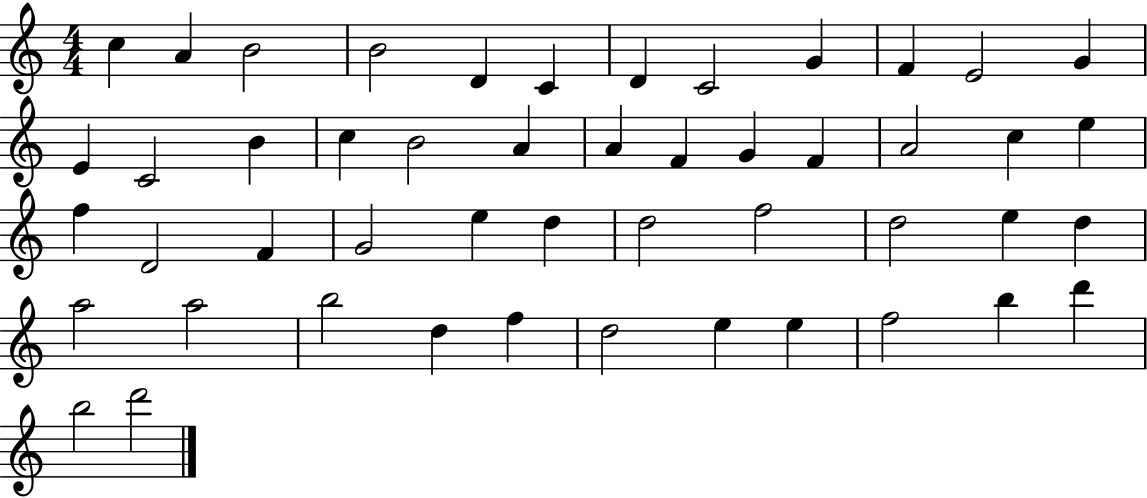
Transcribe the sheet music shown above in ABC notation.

X:1
T:
M:4/4
L:1/8
K:C
c2 A2 B4 | B4 D2 C2 | D2 C4 G2 | F2 E4 G2 |
E2 C4 B2 | c2 B4 A2 | A2 F2 G2 F2 | A4 c2 e2 |
f2 D4 F2 | G4 e2 d2 | d4 f4 | d4 e2 d2 |
a4 a4 | b4 d2 f2 | d4 e2 e2 | f4 b2 d'2 |
b4 d'4 |]